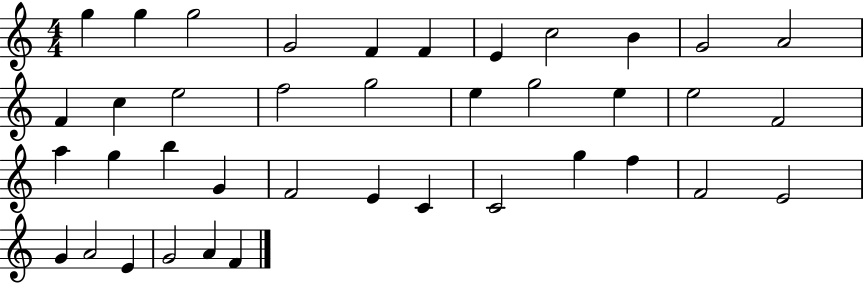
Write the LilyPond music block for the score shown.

{
  \clef treble
  \numericTimeSignature
  \time 4/4
  \key c \major
  g''4 g''4 g''2 | g'2 f'4 f'4 | e'4 c''2 b'4 | g'2 a'2 | \break f'4 c''4 e''2 | f''2 g''2 | e''4 g''2 e''4 | e''2 f'2 | \break a''4 g''4 b''4 g'4 | f'2 e'4 c'4 | c'2 g''4 f''4 | f'2 e'2 | \break g'4 a'2 e'4 | g'2 a'4 f'4 | \bar "|."
}